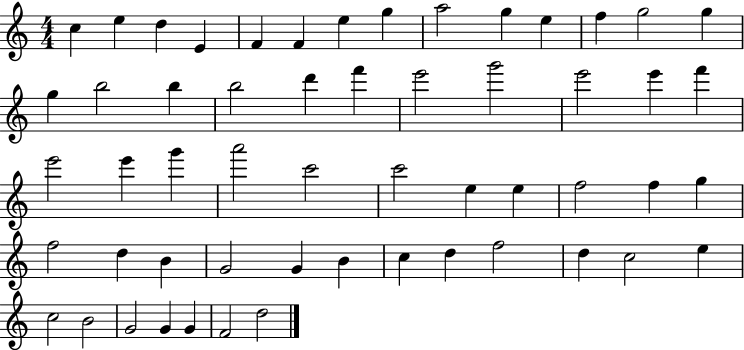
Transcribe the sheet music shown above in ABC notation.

X:1
T:
M:4/4
L:1/8
K:C
c2 e2 d2 E2 | F2 F2 e2 g2 | a4 g2 e2 | f2 g4 g2 |
g2 b4 b2 | b4 d'2 f'2 | e'4 g'4 | e'4 e'2 f'2 |
e'4 e'2 g'2 | a'4 c'4 | c'4 e2 e2 | f4 f2 g2 |
f4 d2 B2 | G4 G2 B2 | c2 d2 f4 | d2 c4 e2 |
c4 B4 | G4 G2 G2 | F4 d4 |]